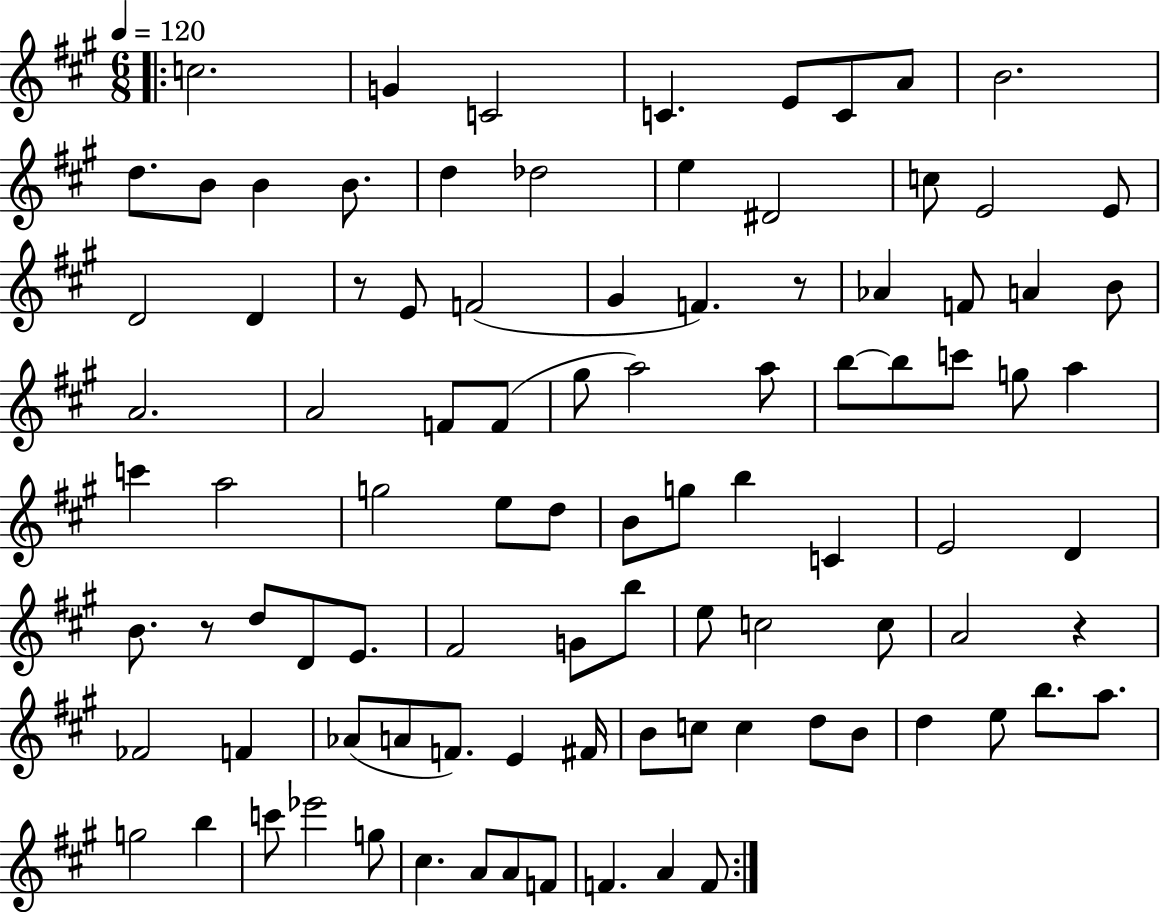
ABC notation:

X:1
T:
M:6/8
L:1/8
Q:1/4=120
K:A
|: =c6 | =G2 =C4 | =C3 E =C A | B6 |
d3/2 B B2 B3/2 | d2 _d4 | e2 ^D4 | =c E4 E |
D4 D2 | z E (=F4 | G2 =F3) z | _A2 =F =A2 B |
A6 | A4 =F (=F | g a4) a | b- b =c' =g a2 |
=c'2 a4 | =g4 e d | B =g b2 =C2 | E4 D2 |
B3/2 z d D E3/2 | F4 =G b | e =c4 =c | A4 z2 |
_F4 =F2 | (_A =A =F3/2) E2 ^F/2 | B =c =c2 d B | d2 e b3/2 a3/2 |
=g4 b2 | =c' _e'4 =g | c3 A A =F | =F3 A2 =F :|